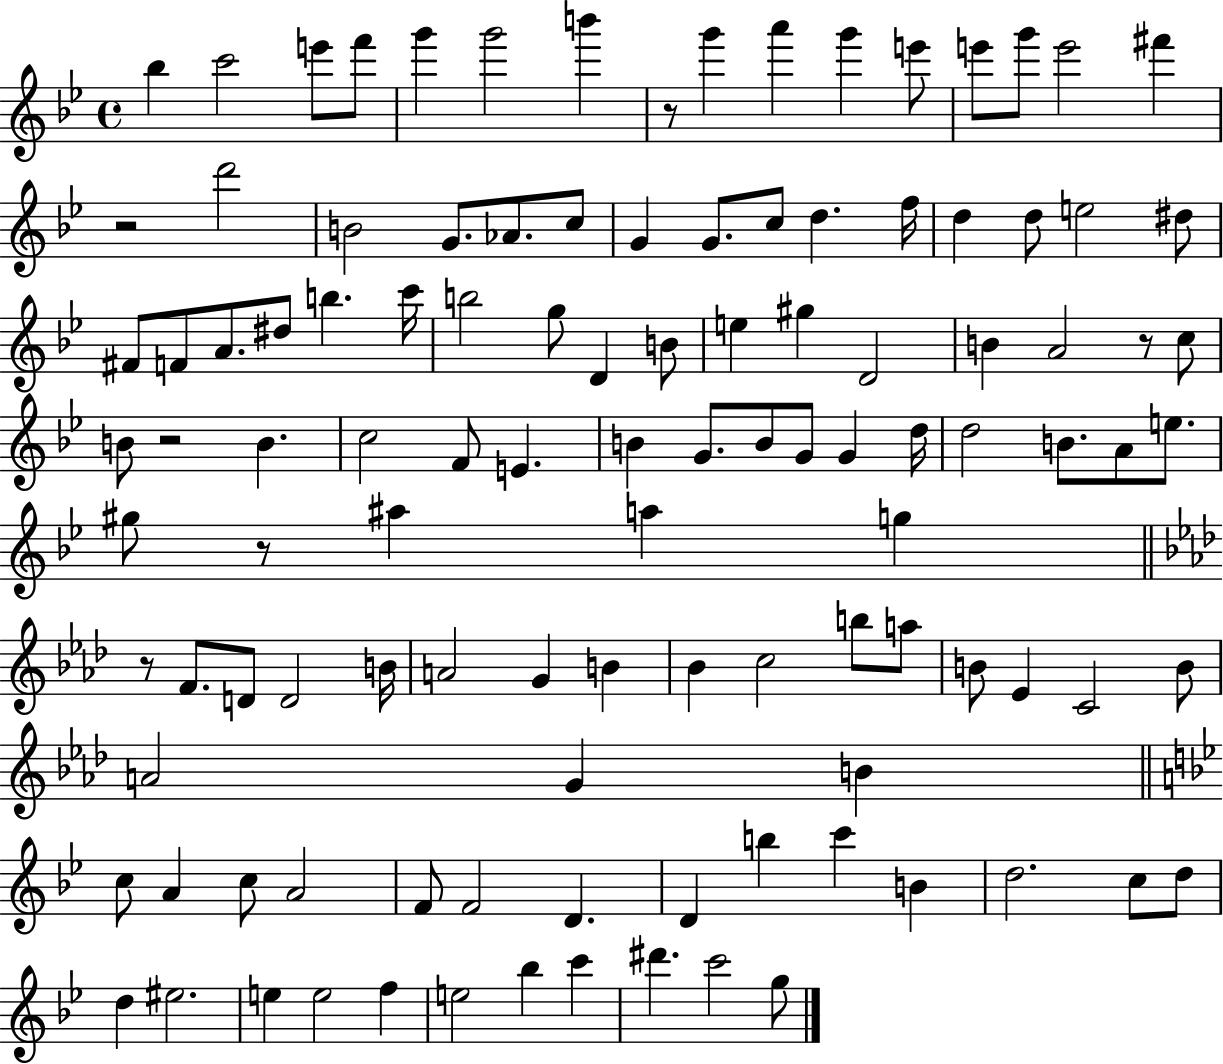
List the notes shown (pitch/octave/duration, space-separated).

Bb5/q C6/h E6/e F6/e G6/q G6/h B6/q R/e G6/q A6/q G6/q E6/e E6/e G6/e E6/h F#6/q R/h D6/h B4/h G4/e. Ab4/e. C5/e G4/q G4/e. C5/e D5/q. F5/s D5/q D5/e E5/h D#5/e F#4/e F4/e A4/e. D#5/e B5/q. C6/s B5/h G5/e D4/q B4/e E5/q G#5/q D4/h B4/q A4/h R/e C5/e B4/e R/h B4/q. C5/h F4/e E4/q. B4/q G4/e. B4/e G4/e G4/q D5/s D5/h B4/e. A4/e E5/e. G#5/e R/e A#5/q A5/q G5/q R/e F4/e. D4/e D4/h B4/s A4/h G4/q B4/q Bb4/q C5/h B5/e A5/e B4/e Eb4/q C4/h B4/e A4/h G4/q B4/q C5/e A4/q C5/e A4/h F4/e F4/h D4/q. D4/q B5/q C6/q B4/q D5/h. C5/e D5/e D5/q E#5/h. E5/q E5/h F5/q E5/h Bb5/q C6/q D#6/q. C6/h G5/e